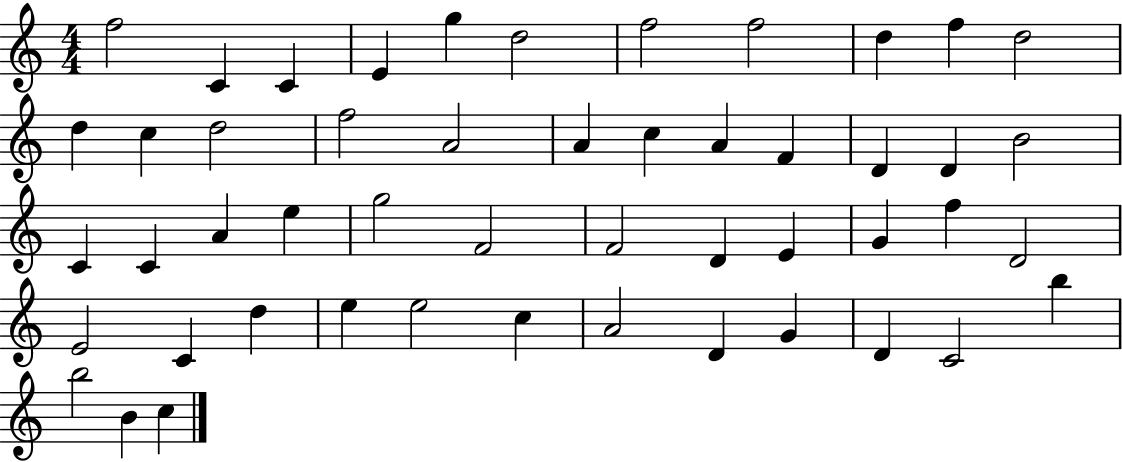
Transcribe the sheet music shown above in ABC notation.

X:1
T:
M:4/4
L:1/8
K:C
f4 C2 C2 | E2 g2 d4 | f4 f4 | d2 f2 d4 |
d2 c2 d4 | f4 A4 | A2 c2 A2 F2 | D2 D2 B4 |
C2 C2 A2 e2 | g4 F4 | F4 D2 E2 | G2 f2 D4 |
E4 C2 d2 | e2 e4 c2 | A4 D2 G2 | D2 C4 b2 |
b4 B2 c2 |]